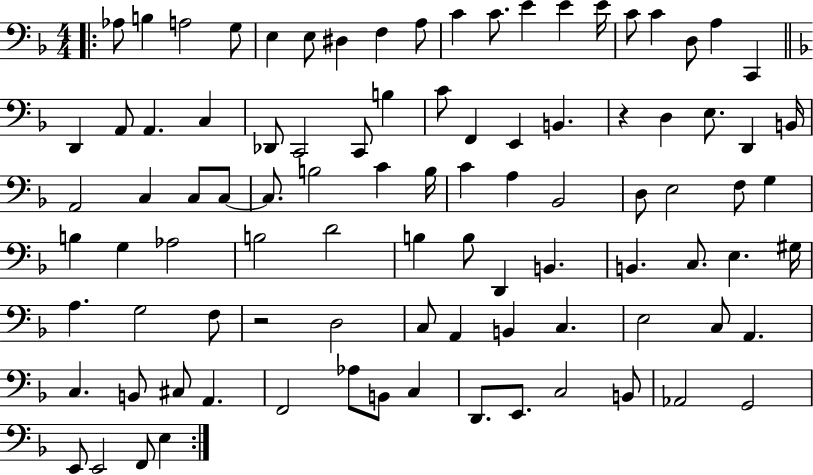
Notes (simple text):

Ab3/e B3/q A3/h G3/e E3/q E3/e D#3/q F3/q A3/e C4/q C4/e. E4/q E4/q E4/s C4/e C4/q D3/e A3/q C2/q D2/q A2/e A2/q. C3/q Db2/e C2/h C2/e B3/q C4/e F2/q E2/q B2/q. R/q D3/q E3/e. D2/q B2/s A2/h C3/q C3/e C3/e C3/e. B3/h C4/q B3/s C4/q A3/q Bb2/h D3/e E3/h F3/e G3/q B3/q G3/q Ab3/h B3/h D4/h B3/q B3/e D2/q B2/q. B2/q. C3/e. E3/q. G#3/s A3/q. G3/h F3/e R/h D3/h C3/e A2/q B2/q C3/q. E3/h C3/e A2/q. C3/q. B2/e C#3/e A2/q. F2/h Ab3/e B2/e C3/q D2/e. E2/e. C3/h B2/e Ab2/h G2/h E2/e E2/h F2/e E3/q